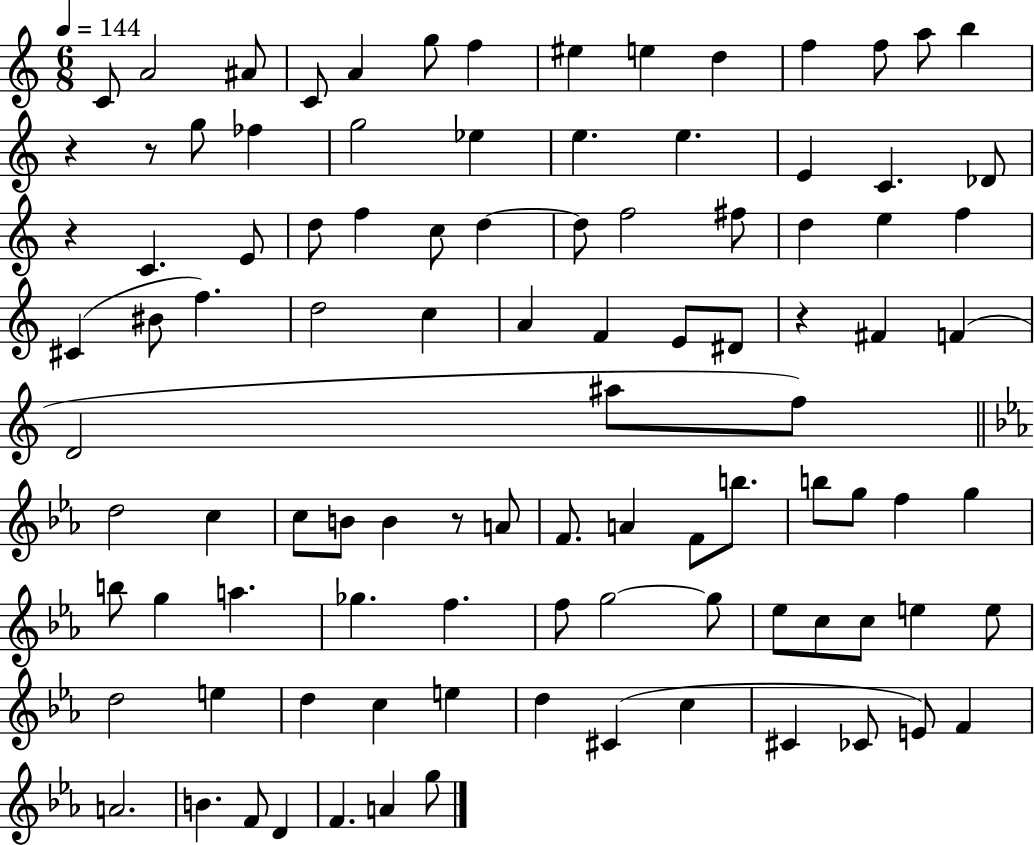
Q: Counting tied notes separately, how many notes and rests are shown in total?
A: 100